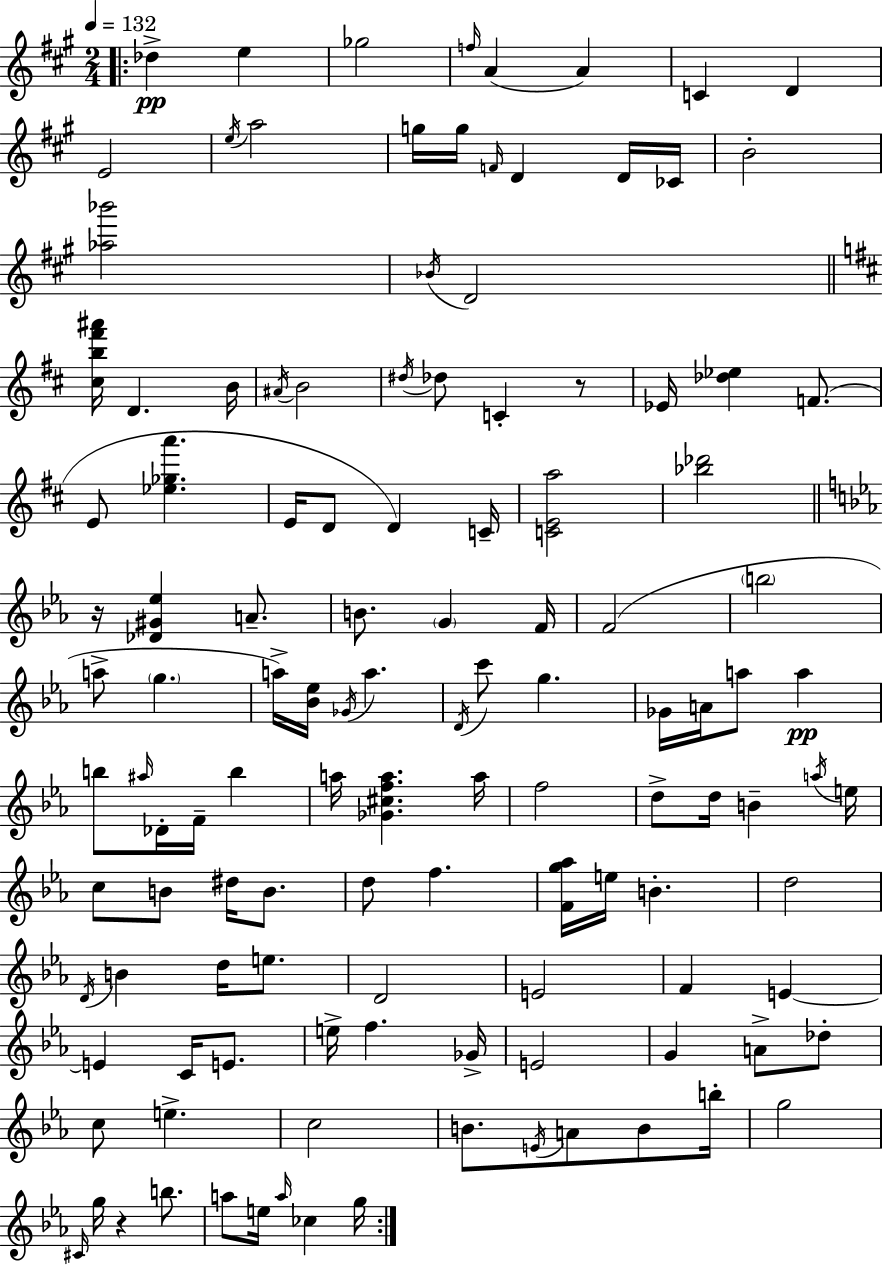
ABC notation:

X:1
T:
M:2/4
L:1/8
Q:1/4=132
K:A
|: !pp!!accent!_d2 e2 | _g4 | {=f/2} (A2 A2) | =C2 D2 |
E4 | {/e/2} a4 | =g/2 =g/2 {=F/2} D2 D/2 _C/2 | .B4 |
[_a_b']4 | {/_B/2} D4 ||
K:D
[cbf'^a']/2 D3 B/2 | {/^A/2} B4 | {/^d/2} _d .=C2 z | _E/2 [_d_e]2 (=F3/2 |
E [_e_ga']3 | E/2 D D2) !tenuto!=C/2 | [=CEa]4 | [_b_d']4 ||
K:Cm
z/2 [_D^Ge]2 !tenuto!=A3/2 | =B3/2 G2 F/2 | (F4 | =b4 |
!accent!=a g3 | !accent!=a/2) [Be]/2 {/_G/2} =a3 | {/D/2} c' g3 | _G/2 =A/2 =a !pp!=a2 |
=b {^a/2} ._D/2 !tenuto!F/2 =b2 | =a/2 [_G^cf=a]3 =a/2 | f4 | !accent!d d/2 !tenuto!=B2 {/=a/2} =e/2 |
c =B ^d/2 =B3/2 | d f3 | [Fga]/2 =e/2 .=B3 | d4 |
{/D/2} =B2 d/2 =e3/2 | D4 | =E4 | F2 =E2- |
=E2 C/2 =E3/2 | !accent!=e/2 f3 !accent!_G/2 | =E4 | G2 !accent!=A ._d |
c !accent!=e3 | c4 | =B3/2 {/=E/2} =A =B .=b/2 | g4 |
{^C/2} g/2 z2 =b3/2 | =a =e/2 {=a/2} _c2 g/2 :|